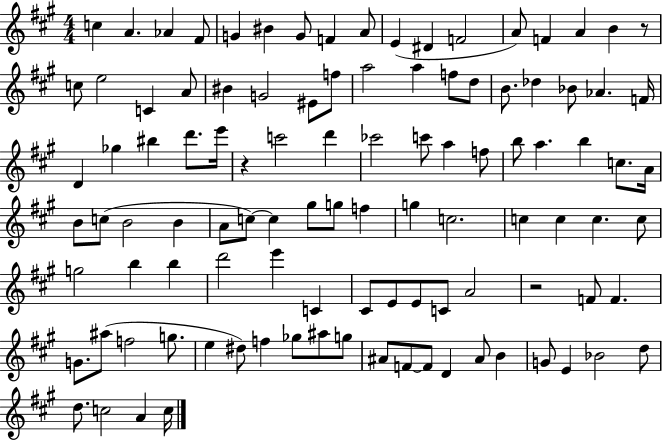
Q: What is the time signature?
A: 4/4